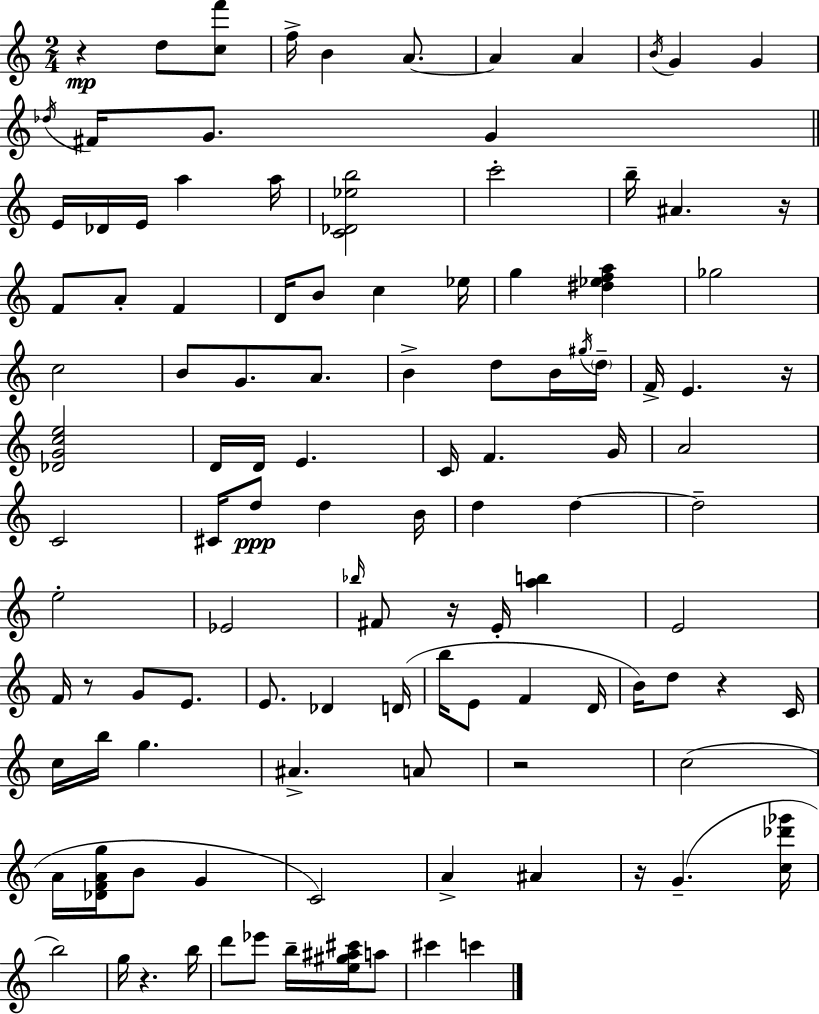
{
  \clef treble
  \numericTimeSignature
  \time 2/4
  \key c \major
  r4\mp d''8 <c'' f'''>8 | f''16-> b'4 a'8.~ | a'4 a'4 | \acciaccatura { b'16 } g'4 g'4 | \break \acciaccatura { des''16 } fis'16 g'8. g'4 | \bar "||" \break \key c \major e'16 des'16 e'16 a''4 a''16 | <c' des' ees'' b''>2 | c'''2-. | b''16-- ais'4. r16 | \break f'8 a'8-. f'4 | d'16 b'8 c''4 ees''16 | g''4 <dis'' ees'' f'' a''>4 | ges''2 | \break c''2 | b'8 g'8. a'8. | b'4-> d''8 b'16 \acciaccatura { gis''16 } \parenthesize d''16-- | f'16-> e'4. r16 | \break <des' g' c'' e''>2 | d'16 d'16 e'4. | c'16 f'4. g'16 | a'2 | \break c'2 | cis'16 d''8\ppp d''4 b'16 | d''4 d''4~ | d''2-- | \break e''2-. | ees'2 | \grace { bes''16 } fis'8 r16 e'16-. <a'' b''>4 | e'2 | \break f'16 r8 g'8 e'8. | e'8. des'4 d'16( | b''16 e'8 f'4 d'16 | b'16) d''8 r4 c'16 | \break c''16 b''16 g''4. | ais'4.-> a'8 | r2 | c''2( | \break a'16 <des' f' a' g''>16 b'8 g'4 | c'2) | a'4-> ais'4 | r16 g'4.--( <c'' des''' ges'''>16 | \break b''2) | g''16 r4. b''16 | d'''8 ees'''8 b''16-- <e'' gis'' ais'' cis'''>16 a''8 | cis'''4 c'''4 | \break \bar "|."
}